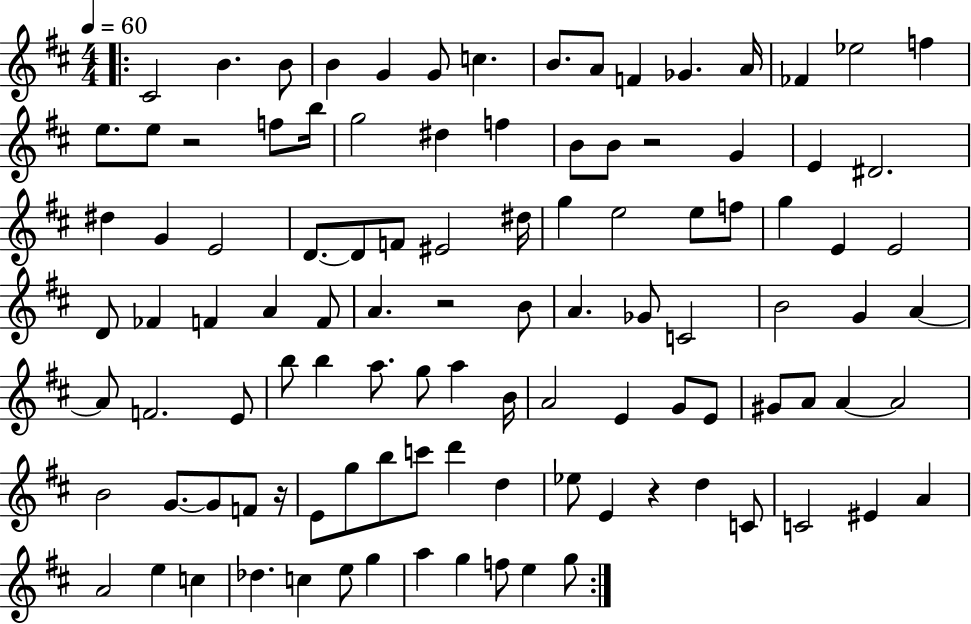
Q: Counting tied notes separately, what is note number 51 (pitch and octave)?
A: Gb4